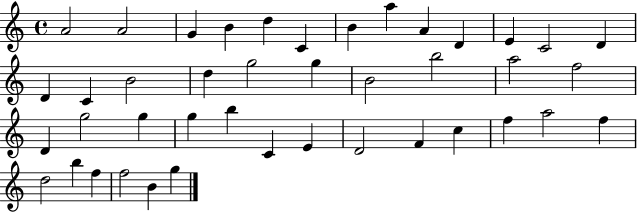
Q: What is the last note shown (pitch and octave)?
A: G5